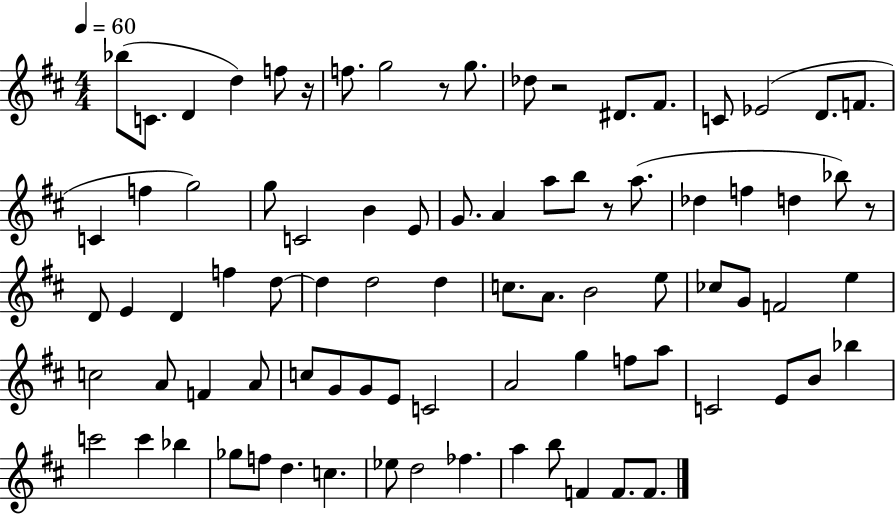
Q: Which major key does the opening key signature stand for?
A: D major